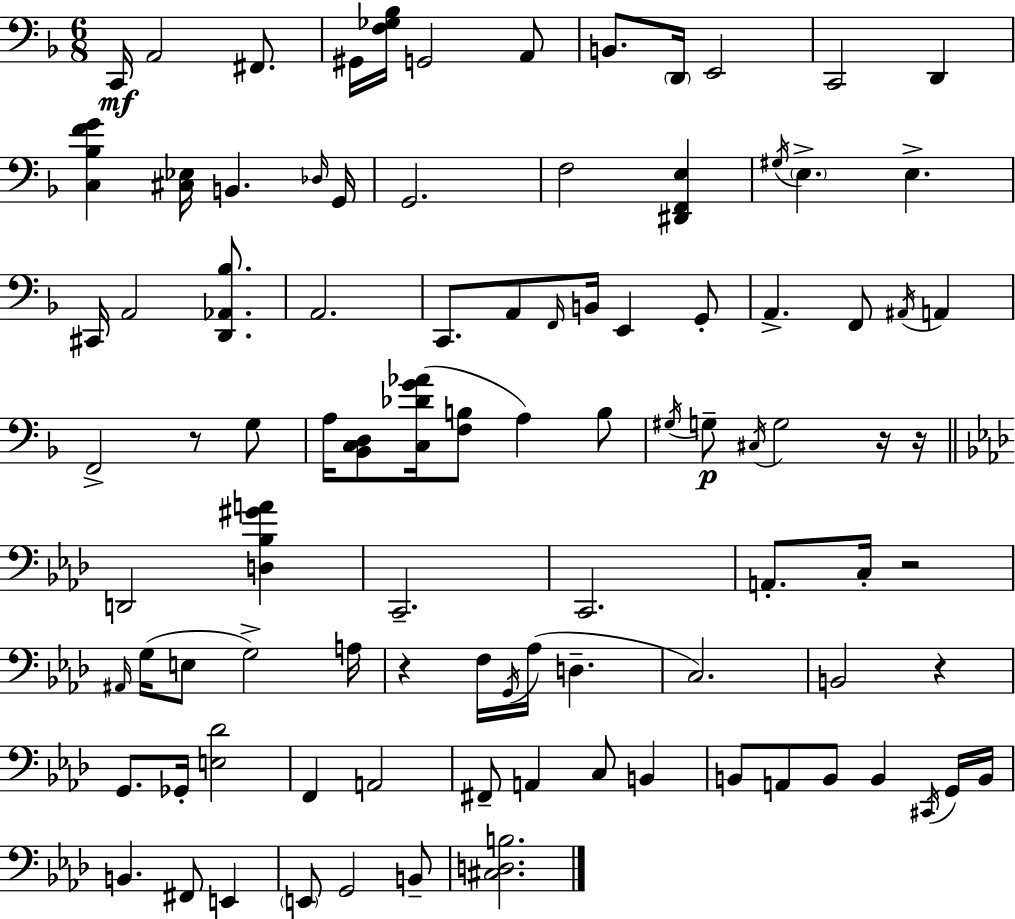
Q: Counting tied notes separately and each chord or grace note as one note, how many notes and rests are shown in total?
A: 95